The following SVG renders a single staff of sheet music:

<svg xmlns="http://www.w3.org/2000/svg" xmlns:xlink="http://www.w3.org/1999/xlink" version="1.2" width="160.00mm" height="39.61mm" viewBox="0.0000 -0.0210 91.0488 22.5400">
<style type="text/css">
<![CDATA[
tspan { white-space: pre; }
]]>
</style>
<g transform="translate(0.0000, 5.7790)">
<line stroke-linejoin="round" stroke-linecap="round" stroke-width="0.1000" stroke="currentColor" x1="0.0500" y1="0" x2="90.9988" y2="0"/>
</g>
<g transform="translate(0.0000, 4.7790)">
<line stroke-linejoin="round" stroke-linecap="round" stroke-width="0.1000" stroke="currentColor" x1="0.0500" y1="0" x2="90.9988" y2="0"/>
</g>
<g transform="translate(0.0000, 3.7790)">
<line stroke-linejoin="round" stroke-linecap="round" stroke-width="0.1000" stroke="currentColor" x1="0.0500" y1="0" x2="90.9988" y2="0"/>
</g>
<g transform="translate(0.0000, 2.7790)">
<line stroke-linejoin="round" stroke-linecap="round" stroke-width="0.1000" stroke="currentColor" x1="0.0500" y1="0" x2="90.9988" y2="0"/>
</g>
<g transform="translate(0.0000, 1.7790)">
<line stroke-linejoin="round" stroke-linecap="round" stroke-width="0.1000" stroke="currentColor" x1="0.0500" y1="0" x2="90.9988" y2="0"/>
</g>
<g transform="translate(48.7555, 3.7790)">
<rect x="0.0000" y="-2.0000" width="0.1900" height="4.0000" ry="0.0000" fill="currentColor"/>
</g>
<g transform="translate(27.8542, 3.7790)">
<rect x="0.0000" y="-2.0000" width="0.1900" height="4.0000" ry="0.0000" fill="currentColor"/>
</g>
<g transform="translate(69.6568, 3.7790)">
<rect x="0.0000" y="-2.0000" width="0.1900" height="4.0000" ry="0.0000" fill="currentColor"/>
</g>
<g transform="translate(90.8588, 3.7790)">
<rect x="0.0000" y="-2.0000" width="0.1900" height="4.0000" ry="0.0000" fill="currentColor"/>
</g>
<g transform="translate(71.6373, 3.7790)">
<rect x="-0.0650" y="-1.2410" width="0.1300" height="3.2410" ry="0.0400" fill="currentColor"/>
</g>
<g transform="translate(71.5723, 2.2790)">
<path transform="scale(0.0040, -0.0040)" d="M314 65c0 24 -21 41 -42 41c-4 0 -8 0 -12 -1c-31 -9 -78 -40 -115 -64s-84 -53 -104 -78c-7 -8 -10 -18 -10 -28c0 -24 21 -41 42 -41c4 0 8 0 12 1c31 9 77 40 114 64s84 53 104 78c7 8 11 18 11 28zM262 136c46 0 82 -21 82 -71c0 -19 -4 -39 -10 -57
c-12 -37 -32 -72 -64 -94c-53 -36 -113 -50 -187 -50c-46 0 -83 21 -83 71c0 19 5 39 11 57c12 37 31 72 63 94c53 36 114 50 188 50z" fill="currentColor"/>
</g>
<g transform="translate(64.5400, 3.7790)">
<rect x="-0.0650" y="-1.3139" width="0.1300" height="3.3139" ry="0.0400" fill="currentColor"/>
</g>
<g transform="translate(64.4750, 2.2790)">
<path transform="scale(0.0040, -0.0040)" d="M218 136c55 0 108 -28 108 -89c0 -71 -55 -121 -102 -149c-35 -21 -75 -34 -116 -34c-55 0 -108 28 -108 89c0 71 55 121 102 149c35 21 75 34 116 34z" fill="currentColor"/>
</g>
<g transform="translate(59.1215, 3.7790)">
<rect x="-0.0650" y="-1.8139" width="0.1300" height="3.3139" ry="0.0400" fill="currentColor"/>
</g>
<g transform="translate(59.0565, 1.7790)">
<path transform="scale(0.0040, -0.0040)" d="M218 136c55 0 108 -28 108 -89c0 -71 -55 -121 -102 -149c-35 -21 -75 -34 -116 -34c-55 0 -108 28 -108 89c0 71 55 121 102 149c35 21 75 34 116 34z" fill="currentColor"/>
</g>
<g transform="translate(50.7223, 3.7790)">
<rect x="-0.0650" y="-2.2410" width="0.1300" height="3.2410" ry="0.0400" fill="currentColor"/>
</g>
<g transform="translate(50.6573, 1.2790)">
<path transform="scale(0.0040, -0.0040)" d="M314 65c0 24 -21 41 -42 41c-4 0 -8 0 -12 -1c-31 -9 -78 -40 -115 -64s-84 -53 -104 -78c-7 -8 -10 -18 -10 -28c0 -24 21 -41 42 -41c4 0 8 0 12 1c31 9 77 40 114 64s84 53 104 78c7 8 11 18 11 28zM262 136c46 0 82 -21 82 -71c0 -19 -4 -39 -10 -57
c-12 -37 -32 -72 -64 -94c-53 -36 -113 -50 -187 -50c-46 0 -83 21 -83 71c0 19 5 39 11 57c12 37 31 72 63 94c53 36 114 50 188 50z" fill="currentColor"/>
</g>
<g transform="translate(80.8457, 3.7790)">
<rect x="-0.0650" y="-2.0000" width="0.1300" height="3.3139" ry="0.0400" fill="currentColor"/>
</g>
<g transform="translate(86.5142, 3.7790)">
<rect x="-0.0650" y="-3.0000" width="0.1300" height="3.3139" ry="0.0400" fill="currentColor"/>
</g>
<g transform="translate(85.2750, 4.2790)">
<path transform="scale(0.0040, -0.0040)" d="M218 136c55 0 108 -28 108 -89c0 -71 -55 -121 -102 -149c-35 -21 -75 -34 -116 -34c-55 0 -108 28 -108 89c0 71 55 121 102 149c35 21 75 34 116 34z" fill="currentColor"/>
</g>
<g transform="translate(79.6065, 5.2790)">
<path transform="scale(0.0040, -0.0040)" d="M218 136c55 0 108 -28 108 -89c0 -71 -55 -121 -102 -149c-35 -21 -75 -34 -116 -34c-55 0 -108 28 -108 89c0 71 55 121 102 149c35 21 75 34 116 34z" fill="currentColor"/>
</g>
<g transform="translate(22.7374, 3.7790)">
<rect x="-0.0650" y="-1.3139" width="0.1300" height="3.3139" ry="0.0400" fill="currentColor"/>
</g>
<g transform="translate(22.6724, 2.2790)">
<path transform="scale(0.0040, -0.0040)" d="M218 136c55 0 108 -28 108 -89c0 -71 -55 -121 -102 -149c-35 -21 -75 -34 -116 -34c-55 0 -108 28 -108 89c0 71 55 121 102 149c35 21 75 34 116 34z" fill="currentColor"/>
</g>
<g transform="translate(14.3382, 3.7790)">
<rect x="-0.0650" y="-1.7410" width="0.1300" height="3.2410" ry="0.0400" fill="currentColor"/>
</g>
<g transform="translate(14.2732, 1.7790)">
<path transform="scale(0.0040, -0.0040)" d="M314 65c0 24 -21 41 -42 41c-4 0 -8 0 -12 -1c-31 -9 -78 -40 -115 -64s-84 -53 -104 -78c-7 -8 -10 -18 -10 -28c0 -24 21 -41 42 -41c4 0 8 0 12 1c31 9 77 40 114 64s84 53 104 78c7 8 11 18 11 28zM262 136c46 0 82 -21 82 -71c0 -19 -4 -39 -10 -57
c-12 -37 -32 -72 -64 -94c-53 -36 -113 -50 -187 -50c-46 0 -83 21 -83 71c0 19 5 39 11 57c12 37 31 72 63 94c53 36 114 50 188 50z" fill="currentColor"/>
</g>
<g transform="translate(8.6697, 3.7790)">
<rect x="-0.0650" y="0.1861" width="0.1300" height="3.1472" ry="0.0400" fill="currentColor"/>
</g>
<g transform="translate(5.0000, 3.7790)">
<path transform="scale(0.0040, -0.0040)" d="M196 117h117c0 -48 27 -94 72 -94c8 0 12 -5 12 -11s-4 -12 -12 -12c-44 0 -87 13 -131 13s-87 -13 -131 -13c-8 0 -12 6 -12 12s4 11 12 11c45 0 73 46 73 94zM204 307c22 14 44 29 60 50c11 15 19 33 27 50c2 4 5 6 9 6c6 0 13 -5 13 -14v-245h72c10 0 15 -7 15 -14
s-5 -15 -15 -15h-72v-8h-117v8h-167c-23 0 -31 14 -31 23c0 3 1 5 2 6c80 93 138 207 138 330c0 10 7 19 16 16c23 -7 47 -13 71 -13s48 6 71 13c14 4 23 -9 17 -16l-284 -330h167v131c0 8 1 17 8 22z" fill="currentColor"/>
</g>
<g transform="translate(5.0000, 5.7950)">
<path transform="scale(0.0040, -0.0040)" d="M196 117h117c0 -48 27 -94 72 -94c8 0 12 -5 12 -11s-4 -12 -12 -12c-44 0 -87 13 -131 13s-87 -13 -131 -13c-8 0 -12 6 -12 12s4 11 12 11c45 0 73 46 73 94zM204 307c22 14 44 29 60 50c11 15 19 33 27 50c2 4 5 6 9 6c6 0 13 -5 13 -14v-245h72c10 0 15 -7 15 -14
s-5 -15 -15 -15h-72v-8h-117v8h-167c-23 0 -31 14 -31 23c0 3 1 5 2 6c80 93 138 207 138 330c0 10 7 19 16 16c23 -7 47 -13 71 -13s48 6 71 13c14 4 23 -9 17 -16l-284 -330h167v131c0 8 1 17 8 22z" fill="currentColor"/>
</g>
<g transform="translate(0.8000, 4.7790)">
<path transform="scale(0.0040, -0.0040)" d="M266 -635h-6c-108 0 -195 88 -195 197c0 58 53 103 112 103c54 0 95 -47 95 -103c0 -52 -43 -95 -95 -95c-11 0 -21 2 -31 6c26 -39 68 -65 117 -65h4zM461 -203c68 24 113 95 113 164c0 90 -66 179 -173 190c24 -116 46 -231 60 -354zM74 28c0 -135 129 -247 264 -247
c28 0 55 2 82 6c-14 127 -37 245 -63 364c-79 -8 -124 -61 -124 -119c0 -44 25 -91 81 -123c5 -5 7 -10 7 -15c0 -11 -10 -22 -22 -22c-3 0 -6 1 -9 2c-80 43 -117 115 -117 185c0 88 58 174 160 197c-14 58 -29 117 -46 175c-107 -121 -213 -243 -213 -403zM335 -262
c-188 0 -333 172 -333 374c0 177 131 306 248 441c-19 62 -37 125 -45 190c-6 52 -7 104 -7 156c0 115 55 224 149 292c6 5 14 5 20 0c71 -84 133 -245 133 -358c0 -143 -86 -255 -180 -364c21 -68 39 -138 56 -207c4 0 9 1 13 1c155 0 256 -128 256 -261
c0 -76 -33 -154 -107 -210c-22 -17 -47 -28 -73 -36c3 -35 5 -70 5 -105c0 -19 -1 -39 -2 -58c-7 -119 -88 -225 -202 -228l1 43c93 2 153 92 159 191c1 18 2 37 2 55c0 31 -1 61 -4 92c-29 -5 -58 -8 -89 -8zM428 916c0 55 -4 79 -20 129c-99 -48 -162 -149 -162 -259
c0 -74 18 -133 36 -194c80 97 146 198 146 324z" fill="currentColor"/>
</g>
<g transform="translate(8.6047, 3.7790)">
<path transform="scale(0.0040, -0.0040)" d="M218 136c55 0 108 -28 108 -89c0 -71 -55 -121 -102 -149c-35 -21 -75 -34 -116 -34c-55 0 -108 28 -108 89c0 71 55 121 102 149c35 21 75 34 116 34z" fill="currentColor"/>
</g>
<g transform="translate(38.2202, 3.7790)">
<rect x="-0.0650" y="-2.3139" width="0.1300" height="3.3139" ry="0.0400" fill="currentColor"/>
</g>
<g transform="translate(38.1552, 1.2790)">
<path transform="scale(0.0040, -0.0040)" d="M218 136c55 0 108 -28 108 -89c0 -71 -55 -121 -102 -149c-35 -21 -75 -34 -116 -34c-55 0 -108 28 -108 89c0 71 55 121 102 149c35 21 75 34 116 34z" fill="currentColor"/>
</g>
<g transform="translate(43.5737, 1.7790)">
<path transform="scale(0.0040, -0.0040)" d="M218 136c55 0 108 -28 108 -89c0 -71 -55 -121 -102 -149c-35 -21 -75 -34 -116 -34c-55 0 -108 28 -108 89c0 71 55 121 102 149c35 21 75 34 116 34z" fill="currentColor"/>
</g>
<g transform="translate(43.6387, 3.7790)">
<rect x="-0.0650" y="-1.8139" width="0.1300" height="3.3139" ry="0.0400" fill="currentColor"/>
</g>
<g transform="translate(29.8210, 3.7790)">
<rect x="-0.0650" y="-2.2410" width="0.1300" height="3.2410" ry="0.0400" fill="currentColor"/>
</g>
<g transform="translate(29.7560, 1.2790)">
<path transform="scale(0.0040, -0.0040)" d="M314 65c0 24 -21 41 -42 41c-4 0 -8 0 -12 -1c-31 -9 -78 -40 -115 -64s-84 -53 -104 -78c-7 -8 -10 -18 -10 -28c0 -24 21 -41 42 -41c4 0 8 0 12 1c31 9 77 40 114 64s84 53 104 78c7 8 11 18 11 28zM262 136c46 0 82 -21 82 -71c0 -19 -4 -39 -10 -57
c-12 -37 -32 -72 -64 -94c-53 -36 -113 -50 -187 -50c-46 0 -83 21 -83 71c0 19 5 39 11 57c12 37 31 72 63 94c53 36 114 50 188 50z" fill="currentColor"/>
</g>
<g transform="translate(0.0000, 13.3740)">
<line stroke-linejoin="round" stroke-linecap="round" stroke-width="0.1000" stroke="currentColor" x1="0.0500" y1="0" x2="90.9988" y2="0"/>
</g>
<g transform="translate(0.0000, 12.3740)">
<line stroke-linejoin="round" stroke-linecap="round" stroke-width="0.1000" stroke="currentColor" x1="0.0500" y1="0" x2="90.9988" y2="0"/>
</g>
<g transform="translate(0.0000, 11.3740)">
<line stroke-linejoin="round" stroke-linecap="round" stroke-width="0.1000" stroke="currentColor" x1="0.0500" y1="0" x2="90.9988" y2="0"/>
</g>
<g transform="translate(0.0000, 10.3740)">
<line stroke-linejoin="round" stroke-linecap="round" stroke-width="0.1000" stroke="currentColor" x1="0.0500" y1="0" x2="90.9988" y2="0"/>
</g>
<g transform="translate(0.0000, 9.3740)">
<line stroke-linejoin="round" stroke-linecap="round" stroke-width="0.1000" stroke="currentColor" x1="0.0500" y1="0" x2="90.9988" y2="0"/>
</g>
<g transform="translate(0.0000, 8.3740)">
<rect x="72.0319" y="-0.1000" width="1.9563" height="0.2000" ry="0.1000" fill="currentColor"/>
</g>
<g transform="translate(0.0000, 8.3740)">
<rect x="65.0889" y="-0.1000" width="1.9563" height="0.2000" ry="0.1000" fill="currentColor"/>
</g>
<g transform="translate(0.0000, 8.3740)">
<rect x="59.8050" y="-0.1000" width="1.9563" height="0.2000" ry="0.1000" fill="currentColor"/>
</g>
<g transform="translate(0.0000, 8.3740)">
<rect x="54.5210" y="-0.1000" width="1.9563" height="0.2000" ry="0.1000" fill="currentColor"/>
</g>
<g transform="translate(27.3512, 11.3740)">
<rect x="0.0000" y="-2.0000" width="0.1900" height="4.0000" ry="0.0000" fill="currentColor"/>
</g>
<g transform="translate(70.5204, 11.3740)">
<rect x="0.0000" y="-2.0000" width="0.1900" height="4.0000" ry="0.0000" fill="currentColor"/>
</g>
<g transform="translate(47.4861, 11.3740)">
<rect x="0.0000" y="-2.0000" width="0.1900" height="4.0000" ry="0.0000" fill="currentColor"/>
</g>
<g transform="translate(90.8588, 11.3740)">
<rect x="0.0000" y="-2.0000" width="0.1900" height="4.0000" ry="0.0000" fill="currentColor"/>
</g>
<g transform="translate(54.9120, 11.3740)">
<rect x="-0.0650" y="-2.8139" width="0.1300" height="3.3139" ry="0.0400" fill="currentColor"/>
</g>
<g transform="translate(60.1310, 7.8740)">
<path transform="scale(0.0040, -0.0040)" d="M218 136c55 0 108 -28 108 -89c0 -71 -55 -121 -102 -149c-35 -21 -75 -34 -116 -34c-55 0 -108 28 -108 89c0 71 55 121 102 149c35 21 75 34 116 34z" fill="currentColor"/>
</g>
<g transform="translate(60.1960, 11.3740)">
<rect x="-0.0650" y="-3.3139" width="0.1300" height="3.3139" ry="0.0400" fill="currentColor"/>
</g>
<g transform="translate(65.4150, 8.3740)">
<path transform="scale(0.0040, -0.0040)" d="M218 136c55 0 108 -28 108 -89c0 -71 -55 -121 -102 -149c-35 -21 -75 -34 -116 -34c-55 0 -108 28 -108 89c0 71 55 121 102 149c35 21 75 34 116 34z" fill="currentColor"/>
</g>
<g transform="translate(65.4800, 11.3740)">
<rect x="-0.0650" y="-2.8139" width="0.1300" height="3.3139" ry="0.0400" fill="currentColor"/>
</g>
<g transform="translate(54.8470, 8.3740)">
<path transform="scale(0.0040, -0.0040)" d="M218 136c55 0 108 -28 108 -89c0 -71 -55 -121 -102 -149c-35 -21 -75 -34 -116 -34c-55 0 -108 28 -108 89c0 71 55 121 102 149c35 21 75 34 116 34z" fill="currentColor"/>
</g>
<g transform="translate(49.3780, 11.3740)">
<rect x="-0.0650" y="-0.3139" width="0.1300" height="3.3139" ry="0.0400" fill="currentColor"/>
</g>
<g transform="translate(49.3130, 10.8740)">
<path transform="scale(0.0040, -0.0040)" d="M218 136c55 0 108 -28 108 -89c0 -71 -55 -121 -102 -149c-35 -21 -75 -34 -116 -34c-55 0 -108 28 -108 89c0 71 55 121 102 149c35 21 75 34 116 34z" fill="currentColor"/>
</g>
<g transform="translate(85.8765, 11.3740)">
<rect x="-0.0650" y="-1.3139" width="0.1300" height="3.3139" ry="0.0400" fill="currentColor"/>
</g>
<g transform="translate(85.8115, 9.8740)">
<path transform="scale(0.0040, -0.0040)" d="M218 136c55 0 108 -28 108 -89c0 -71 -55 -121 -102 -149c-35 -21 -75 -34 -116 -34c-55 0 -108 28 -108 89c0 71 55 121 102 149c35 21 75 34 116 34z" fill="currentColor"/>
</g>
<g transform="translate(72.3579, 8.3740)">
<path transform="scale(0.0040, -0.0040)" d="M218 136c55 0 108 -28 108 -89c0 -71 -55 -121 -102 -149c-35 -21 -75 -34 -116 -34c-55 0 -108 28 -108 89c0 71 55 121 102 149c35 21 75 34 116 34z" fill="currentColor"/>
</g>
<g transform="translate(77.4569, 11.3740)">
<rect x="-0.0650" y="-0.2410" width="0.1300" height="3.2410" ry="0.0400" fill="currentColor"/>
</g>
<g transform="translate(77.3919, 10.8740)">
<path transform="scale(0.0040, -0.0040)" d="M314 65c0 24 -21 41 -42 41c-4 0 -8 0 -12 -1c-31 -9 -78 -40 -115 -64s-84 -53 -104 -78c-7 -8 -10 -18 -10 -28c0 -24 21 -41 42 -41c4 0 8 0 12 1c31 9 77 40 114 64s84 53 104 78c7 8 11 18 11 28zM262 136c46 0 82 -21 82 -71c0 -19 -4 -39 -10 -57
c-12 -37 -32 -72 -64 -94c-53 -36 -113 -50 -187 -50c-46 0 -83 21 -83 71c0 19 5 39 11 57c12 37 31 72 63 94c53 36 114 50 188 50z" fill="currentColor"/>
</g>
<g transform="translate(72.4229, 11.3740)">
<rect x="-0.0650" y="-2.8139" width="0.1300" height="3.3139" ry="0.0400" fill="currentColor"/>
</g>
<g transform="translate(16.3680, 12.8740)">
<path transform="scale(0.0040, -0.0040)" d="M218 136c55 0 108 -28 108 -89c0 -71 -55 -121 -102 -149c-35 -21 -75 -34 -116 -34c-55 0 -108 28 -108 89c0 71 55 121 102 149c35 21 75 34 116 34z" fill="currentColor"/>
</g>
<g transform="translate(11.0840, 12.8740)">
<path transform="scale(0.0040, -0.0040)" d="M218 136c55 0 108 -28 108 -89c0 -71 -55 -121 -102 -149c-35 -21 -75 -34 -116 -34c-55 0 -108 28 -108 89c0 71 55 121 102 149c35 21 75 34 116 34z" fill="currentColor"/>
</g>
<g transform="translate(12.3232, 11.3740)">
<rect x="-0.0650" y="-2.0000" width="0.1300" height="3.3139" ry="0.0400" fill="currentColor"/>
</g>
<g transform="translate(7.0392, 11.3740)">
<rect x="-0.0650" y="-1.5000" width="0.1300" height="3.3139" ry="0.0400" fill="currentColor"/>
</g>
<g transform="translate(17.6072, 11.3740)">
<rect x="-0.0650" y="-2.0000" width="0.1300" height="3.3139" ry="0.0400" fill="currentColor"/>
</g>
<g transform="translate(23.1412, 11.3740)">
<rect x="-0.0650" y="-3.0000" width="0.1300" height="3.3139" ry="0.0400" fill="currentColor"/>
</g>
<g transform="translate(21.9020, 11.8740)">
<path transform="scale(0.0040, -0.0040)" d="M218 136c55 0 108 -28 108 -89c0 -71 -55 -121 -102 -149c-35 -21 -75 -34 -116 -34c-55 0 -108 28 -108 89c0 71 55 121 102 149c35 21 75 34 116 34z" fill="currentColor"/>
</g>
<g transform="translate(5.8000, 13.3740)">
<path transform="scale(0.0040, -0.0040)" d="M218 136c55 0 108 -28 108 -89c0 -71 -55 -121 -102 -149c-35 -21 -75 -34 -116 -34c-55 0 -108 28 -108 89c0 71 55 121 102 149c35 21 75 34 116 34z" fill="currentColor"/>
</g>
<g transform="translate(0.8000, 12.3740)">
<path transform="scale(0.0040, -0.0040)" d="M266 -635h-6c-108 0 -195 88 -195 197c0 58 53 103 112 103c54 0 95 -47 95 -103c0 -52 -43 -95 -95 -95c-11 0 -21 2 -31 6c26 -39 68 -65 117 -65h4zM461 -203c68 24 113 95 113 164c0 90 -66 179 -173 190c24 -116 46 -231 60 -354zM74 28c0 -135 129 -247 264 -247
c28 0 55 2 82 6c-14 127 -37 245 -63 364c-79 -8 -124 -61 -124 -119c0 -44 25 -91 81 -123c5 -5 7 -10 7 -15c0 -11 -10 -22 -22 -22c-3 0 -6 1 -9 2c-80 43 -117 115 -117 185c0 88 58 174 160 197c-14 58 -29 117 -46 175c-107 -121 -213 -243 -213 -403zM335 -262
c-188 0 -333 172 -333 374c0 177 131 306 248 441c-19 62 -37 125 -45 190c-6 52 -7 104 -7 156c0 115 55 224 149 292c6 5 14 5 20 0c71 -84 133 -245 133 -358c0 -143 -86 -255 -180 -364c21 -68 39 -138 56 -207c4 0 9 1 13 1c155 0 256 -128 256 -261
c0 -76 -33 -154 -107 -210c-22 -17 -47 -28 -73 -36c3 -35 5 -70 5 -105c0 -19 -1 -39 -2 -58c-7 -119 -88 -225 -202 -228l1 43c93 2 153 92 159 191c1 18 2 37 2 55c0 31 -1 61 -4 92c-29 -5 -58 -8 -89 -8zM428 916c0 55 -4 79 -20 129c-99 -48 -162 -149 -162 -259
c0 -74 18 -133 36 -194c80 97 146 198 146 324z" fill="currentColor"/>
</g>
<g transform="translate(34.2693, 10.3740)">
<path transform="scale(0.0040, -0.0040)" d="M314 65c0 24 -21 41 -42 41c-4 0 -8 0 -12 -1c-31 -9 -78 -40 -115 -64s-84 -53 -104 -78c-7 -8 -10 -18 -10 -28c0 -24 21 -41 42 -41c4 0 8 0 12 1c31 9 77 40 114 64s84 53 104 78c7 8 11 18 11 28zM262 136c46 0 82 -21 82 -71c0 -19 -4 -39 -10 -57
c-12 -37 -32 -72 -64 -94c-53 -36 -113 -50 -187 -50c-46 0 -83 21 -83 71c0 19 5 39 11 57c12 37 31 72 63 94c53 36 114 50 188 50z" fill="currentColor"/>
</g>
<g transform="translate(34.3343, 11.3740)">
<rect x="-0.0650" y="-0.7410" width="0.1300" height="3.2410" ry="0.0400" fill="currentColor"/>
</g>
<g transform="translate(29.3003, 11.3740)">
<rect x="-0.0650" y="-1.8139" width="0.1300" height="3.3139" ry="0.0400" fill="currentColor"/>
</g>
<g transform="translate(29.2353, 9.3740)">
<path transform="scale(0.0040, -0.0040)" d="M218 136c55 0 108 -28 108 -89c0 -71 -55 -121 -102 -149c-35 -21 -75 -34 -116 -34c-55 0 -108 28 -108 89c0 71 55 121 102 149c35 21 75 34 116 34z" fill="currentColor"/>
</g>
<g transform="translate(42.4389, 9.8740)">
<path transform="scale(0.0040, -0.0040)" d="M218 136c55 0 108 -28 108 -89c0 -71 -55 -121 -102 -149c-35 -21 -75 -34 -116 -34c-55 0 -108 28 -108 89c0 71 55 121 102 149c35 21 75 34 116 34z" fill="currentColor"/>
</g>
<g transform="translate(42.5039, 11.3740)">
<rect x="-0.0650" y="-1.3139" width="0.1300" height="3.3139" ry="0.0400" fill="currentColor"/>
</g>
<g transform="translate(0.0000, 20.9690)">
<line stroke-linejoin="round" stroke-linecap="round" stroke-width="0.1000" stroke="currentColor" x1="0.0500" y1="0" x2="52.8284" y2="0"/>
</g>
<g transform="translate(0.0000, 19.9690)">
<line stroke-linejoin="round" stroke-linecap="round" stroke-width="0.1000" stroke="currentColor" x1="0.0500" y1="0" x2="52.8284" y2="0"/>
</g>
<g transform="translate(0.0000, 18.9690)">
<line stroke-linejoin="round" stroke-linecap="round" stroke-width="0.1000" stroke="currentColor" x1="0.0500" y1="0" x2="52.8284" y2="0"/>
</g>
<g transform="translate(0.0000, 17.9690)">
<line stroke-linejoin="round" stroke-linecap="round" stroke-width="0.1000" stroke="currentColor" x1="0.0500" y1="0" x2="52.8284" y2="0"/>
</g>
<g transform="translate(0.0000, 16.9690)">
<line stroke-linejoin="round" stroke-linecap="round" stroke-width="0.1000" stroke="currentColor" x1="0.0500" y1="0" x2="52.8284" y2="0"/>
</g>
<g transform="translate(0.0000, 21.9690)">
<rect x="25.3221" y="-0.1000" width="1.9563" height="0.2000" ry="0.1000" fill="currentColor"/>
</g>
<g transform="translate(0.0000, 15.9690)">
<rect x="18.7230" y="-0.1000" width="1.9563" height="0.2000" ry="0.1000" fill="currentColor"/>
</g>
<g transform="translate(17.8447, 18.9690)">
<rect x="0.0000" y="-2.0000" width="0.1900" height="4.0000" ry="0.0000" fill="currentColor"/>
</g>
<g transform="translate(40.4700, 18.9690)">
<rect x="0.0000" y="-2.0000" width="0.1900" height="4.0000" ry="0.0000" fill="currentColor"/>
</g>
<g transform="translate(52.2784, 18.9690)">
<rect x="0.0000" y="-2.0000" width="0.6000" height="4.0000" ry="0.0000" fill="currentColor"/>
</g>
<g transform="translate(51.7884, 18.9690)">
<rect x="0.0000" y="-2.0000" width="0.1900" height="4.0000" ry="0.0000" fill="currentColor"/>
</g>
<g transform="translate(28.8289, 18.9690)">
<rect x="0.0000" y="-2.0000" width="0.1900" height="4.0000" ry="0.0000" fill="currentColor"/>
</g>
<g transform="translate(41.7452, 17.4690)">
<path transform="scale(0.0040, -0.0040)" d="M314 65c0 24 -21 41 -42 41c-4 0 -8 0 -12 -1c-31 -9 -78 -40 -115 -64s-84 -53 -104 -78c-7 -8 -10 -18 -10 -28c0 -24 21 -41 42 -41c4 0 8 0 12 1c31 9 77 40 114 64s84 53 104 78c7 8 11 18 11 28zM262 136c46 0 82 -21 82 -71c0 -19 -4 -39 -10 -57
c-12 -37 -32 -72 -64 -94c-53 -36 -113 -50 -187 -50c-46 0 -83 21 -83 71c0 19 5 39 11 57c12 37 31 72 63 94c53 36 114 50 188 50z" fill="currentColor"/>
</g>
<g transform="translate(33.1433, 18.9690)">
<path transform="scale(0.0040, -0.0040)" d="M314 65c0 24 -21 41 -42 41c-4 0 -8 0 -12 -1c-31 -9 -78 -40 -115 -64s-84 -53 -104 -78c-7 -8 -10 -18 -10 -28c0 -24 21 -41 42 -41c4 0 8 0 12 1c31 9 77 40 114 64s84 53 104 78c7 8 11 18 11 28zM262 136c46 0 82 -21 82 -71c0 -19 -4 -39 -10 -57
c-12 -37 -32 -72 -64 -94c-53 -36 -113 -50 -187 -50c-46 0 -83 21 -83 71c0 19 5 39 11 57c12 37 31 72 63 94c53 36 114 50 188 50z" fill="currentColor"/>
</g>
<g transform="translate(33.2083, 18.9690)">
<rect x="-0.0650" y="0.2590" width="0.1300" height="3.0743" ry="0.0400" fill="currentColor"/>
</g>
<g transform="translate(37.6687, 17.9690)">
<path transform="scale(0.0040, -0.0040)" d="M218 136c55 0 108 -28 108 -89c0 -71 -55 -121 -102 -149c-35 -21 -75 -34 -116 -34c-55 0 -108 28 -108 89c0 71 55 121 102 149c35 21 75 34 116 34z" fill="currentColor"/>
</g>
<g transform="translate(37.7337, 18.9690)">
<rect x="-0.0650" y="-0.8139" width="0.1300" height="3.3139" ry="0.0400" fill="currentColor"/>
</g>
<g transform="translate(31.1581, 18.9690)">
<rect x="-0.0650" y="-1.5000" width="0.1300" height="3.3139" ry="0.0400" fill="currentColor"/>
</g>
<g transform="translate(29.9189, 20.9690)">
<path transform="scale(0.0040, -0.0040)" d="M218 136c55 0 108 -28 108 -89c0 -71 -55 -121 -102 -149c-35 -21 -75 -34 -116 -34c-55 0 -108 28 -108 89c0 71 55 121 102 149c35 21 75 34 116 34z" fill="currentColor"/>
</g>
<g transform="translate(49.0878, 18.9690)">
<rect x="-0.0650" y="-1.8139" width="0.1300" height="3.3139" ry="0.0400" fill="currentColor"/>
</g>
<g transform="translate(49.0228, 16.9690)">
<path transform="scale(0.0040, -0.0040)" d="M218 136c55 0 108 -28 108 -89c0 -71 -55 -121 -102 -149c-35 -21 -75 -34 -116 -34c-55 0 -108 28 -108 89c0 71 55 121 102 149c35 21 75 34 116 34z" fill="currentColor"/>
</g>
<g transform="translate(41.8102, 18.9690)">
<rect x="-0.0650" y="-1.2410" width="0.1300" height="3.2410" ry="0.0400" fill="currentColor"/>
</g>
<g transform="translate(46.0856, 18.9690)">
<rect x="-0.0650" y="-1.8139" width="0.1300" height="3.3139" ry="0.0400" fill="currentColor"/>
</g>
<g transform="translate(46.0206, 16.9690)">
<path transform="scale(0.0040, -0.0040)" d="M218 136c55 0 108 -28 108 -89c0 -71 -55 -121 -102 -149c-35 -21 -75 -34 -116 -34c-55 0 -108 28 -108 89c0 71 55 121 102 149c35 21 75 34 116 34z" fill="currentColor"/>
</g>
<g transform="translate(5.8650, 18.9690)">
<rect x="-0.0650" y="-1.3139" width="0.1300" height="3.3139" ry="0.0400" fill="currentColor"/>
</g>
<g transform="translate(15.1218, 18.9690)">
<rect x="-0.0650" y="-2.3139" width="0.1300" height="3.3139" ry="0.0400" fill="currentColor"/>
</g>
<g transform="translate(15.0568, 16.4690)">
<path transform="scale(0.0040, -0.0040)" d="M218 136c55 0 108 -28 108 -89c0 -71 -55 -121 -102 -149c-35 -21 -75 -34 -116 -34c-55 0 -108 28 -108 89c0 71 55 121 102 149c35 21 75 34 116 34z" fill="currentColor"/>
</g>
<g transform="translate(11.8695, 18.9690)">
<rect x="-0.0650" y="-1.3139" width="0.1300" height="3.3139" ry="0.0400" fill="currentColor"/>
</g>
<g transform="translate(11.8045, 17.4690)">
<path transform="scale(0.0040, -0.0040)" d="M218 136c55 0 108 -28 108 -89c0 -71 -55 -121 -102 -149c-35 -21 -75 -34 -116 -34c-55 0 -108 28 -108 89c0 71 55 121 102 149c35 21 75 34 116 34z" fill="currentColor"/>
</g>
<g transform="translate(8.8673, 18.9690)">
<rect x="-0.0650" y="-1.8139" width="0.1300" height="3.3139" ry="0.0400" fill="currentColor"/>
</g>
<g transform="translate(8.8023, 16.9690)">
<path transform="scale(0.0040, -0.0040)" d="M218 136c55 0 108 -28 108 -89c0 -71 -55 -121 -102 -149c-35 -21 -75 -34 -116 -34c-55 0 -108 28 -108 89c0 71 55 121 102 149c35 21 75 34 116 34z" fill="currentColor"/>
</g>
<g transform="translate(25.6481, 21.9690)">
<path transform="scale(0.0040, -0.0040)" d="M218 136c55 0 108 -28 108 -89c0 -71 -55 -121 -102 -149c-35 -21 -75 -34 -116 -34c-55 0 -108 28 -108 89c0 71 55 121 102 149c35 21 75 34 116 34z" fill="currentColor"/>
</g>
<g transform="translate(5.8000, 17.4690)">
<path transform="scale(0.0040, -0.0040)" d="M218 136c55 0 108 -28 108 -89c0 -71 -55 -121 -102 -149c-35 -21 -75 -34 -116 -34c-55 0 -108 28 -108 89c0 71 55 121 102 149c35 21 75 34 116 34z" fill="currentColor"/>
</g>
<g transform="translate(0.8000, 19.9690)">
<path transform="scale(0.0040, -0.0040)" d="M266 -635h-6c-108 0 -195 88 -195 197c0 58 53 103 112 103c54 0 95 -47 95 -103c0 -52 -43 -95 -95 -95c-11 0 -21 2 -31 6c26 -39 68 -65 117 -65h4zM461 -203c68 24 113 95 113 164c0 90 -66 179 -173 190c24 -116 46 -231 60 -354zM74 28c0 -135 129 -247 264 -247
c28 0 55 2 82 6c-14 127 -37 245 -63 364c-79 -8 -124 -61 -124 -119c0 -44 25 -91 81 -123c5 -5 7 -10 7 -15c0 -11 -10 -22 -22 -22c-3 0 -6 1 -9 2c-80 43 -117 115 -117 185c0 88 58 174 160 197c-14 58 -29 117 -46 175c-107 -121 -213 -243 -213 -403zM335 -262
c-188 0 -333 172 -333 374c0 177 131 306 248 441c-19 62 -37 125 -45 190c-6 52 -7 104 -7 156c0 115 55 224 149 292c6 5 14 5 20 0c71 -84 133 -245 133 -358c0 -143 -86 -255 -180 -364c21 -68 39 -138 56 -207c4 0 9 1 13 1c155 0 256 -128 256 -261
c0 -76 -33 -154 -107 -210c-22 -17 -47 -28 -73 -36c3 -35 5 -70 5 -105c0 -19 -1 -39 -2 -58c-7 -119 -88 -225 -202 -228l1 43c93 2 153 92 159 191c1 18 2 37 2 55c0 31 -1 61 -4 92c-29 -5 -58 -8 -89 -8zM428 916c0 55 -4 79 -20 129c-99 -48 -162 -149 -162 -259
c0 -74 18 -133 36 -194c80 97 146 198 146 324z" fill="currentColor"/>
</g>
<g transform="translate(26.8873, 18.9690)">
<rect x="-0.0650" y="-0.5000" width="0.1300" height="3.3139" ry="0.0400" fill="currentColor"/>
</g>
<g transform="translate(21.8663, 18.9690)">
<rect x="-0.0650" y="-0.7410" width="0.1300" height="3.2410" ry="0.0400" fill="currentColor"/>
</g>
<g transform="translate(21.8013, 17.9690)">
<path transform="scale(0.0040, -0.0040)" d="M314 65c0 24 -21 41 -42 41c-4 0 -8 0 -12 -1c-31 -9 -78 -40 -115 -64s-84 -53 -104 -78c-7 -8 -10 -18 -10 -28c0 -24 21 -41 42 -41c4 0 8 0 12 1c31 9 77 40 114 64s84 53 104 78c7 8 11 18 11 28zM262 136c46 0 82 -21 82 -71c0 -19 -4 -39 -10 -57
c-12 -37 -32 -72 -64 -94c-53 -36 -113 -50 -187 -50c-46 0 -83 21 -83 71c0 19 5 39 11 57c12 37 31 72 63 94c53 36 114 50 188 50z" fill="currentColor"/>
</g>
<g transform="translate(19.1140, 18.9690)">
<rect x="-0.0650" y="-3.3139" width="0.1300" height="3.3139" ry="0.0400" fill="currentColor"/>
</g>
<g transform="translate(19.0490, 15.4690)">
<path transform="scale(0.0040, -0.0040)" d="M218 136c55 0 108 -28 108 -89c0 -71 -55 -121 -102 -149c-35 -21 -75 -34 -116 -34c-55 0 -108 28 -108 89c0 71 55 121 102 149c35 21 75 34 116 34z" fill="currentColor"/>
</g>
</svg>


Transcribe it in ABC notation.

X:1
T:
M:4/4
L:1/8
K:C
B2 f4 e2 | g4 g2 f2 | g4 f2 e2 | e4 F2 A2 |
E2 F2 F2 A2 | f2 d4 e2 | c2 a2 b2 a2 | a2 c4 e2 |
e2 f2 e2 g2 | b2 d4 C2 | E2 B4 d2 | e4 f2 f2 |]